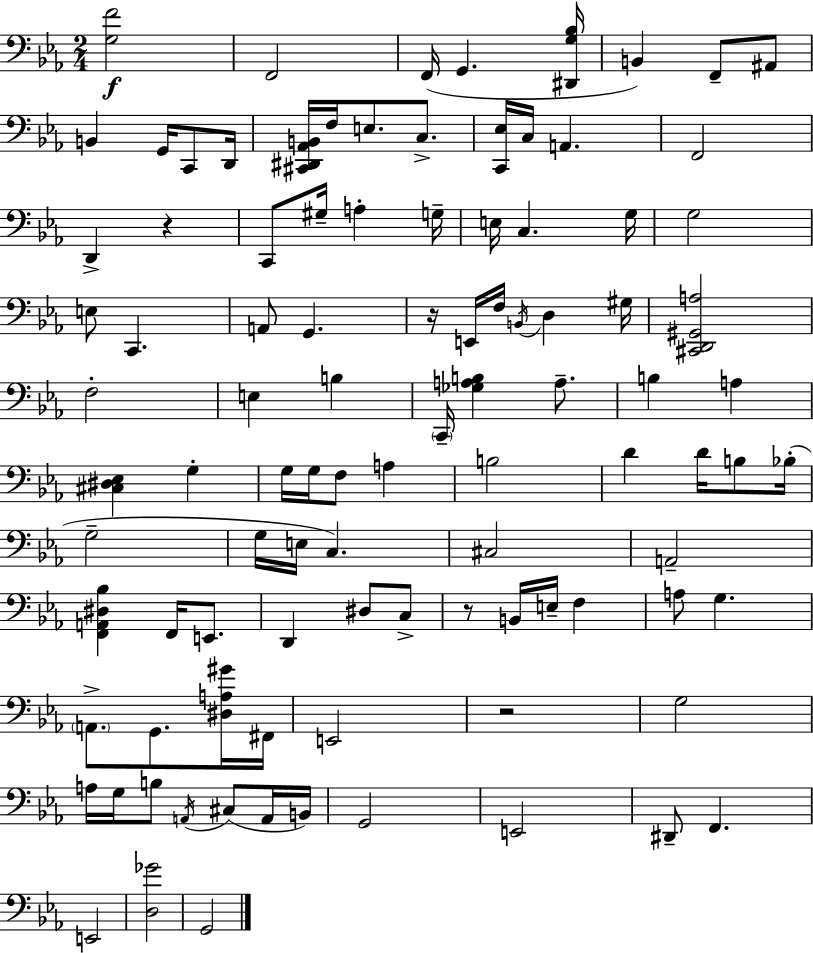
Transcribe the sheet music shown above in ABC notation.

X:1
T:
M:2/4
L:1/8
K:Eb clef=bass
!f![G,F]4 | F,,4 | (F,,/2 G,,3 [^D,,G,B,]/2 | =B,,2) !tenuto!F,, ^A,, |
=B,,2 G,,/2 C,, D,,/2 | [^C,,^D,,A,,=B,,]/2 F,/2 =E,3/2 !accent!=C,3/2 | [C,,E,]/2 C,/2 =A,,3 | F,,4 |
!accent!D,,2 z2 | C,, !tenuto!^G,/2 .=A,2 !tenuto!=G,/2 | =E,/2 C,3 G,/2 | G,4 |
=E, C,,3 | =A,, G,,3 | z/2 =E,,/2 F,/2 {/=B,,/2} D,2 ^G,/2 | [^C,,D,,^G,,=A,]4 |
.F,4 | =E,2 =B,2 | !tenuto!C,,/2 [_G,=A,=B,]2 !tenuto!=A,3/2 | =B,2 =A,2 |
[^C,^D,E,]2 .G,2 | G,/2 G,/2 F, =A,2 | =B,4 | D2 D/2 =B, (._B,/2 |
!tenuto!G,4 | G,/2 =E,/2 C,3) | ^C,4 | !tenuto!=A,,4 |
[F,,=A,,^D,B,]2 F,,/2 =E,,3/2 | D,,2 ^D, !accent!C, | z =B,,/2 !tenuto!=E,/2 F,2 | =A, G,3 |
!accent!=A,,3/2 G,,3/2 [^D,=A,^G]/2 ^F,,/2 | =E,,4 | z4 | G,4 |
=A,/2 G,/2 =B, {/=A,,/2} (^C, =A,,/2 =B,,/2) | G,,4 | =E,,4 | !tenuto!^D,, F,,3 |
=E,,4 | [D,_G]4 | G,,4 |]